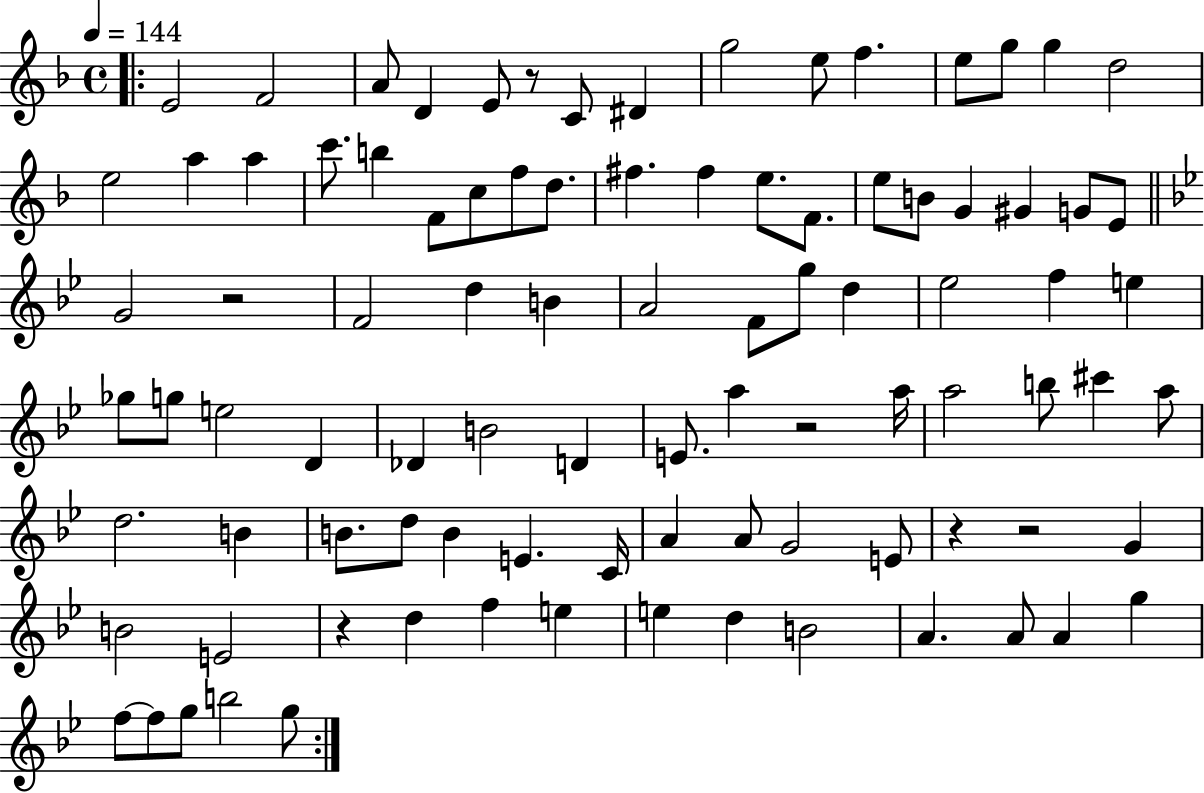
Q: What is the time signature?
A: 4/4